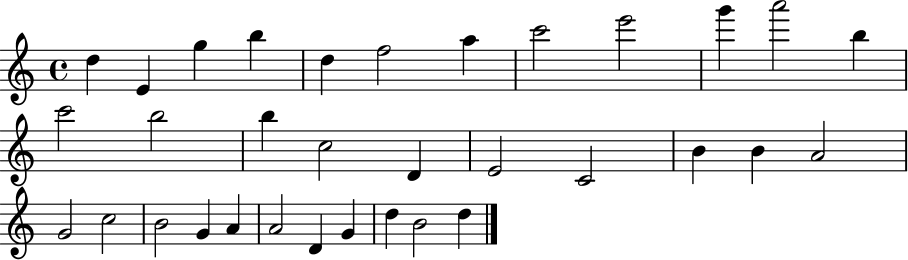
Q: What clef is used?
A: treble